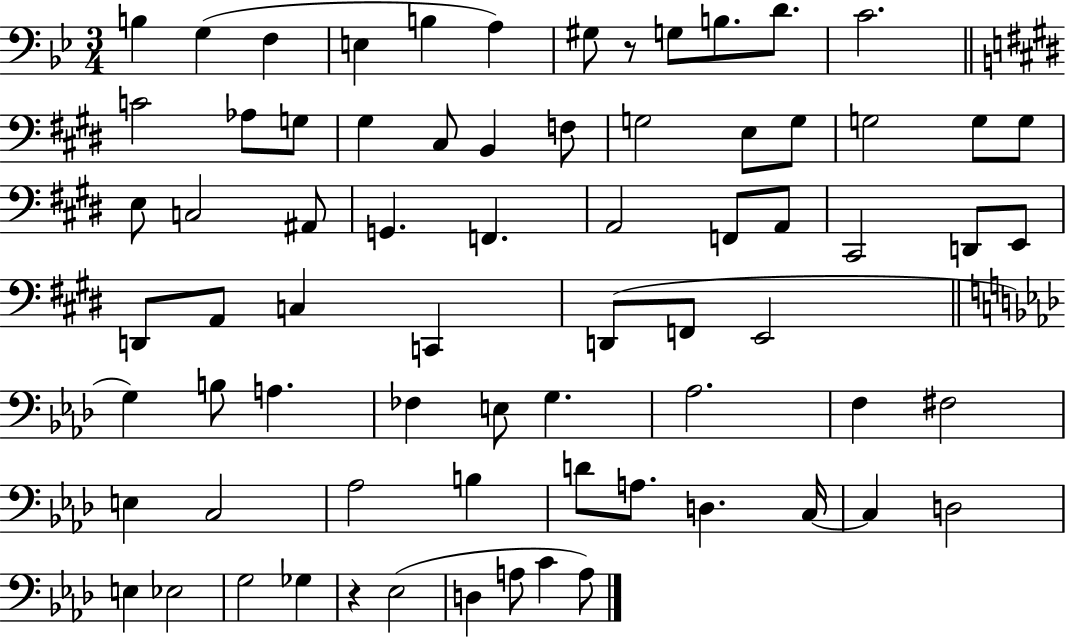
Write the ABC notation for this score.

X:1
T:
M:3/4
L:1/8
K:Bb clef=bass
=B,2 (G,2 F,2 | =E,2 =B,2 A,2) | ^G, z =G, =B,3/2 D3/2 | C6 ||
K:E clef=bass
=C4 _A, =G, | G,2 C, B,,2 =F, | =G,4 E, =G, | =G,4 =G, =G, |
E, =C,4 ^A,, | =G,,3 =F,,3 | A,,4 =F,, A,, | C,,4 =D,, E,, |
=D,, A,, =C,2 =C,,2 | (=D,, =F,, E,,4 ||
K:Ab clef=bass
G,2) =B, =A,3 | _F,2 =E, G,3 | A,6 | F,2 ^F,4 |
=E,2 C,4 | A,4 =B,2 | =D =A,3/2 =D,3 C,/2- | C,2 =D,4 |
=E,2 _E,4 | G,4 _G,2 | z2 (E,4 | =D,2 =A, C2 =A,) |]